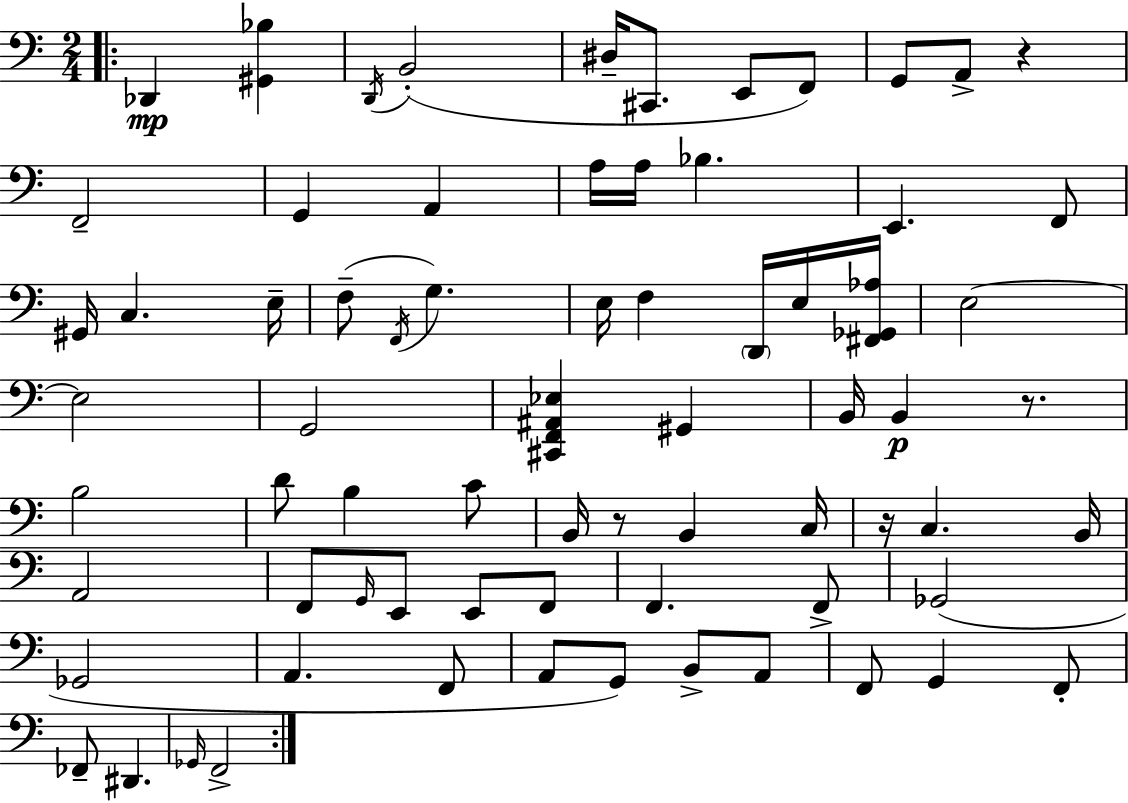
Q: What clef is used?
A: bass